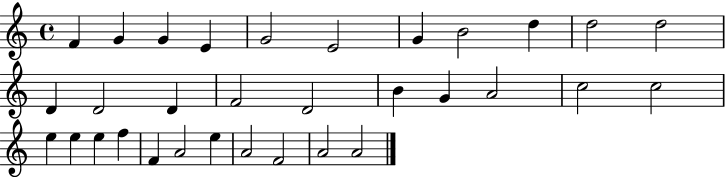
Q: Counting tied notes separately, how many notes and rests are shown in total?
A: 32